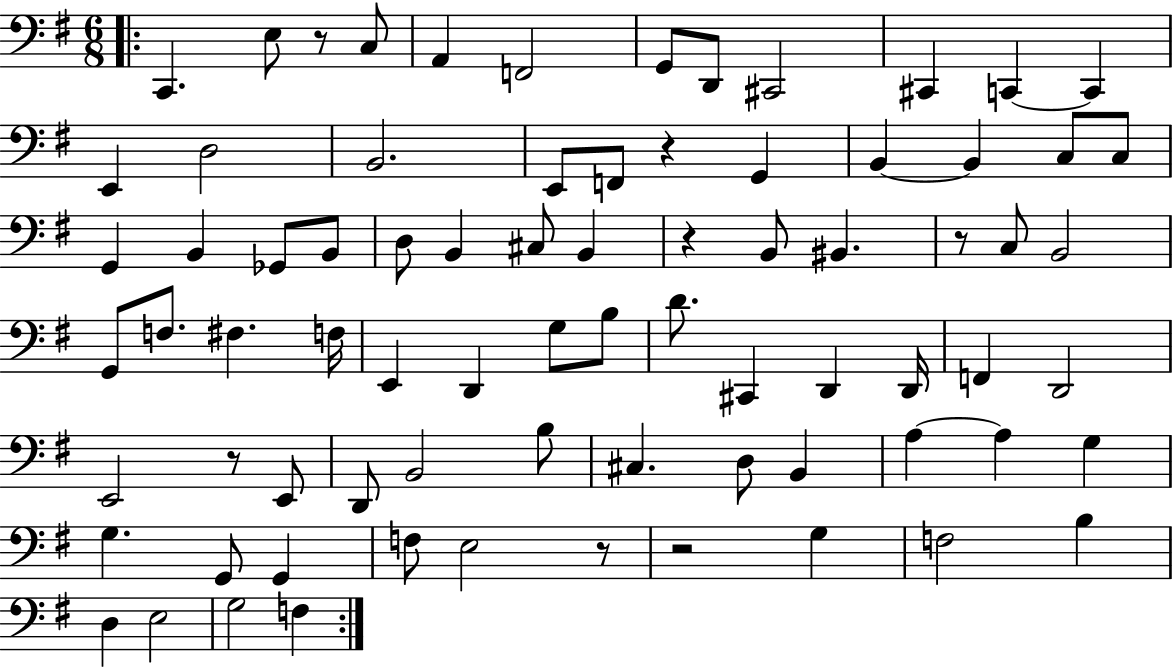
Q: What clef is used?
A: bass